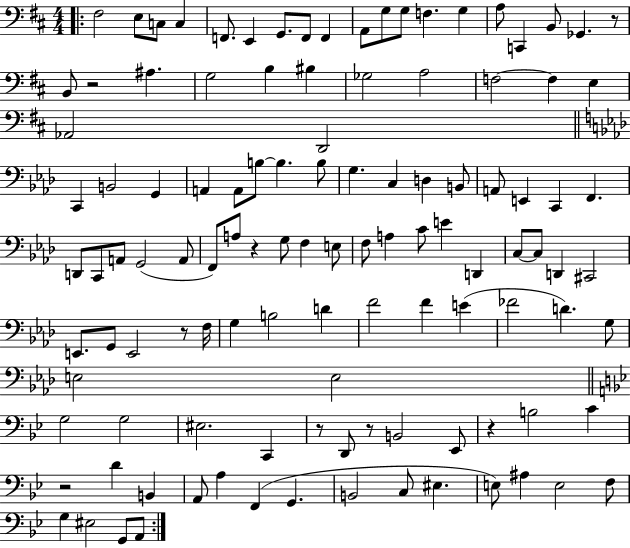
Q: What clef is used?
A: bass